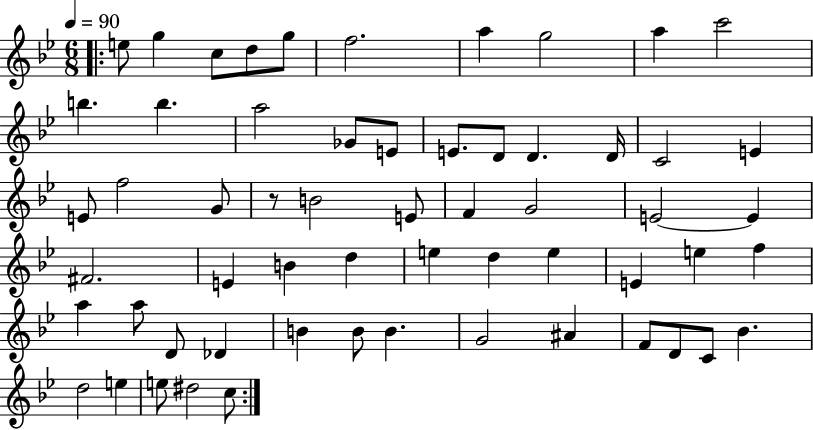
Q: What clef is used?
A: treble